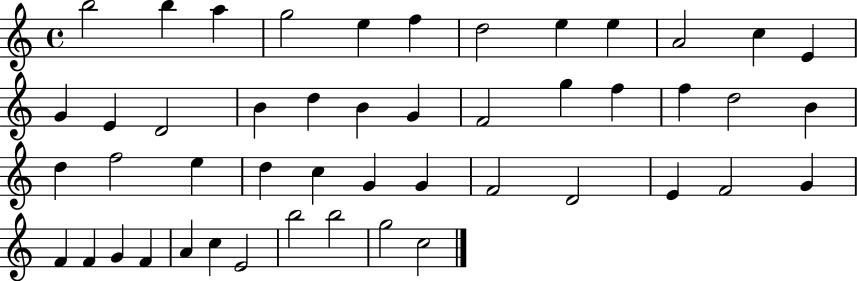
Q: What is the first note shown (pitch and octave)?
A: B5